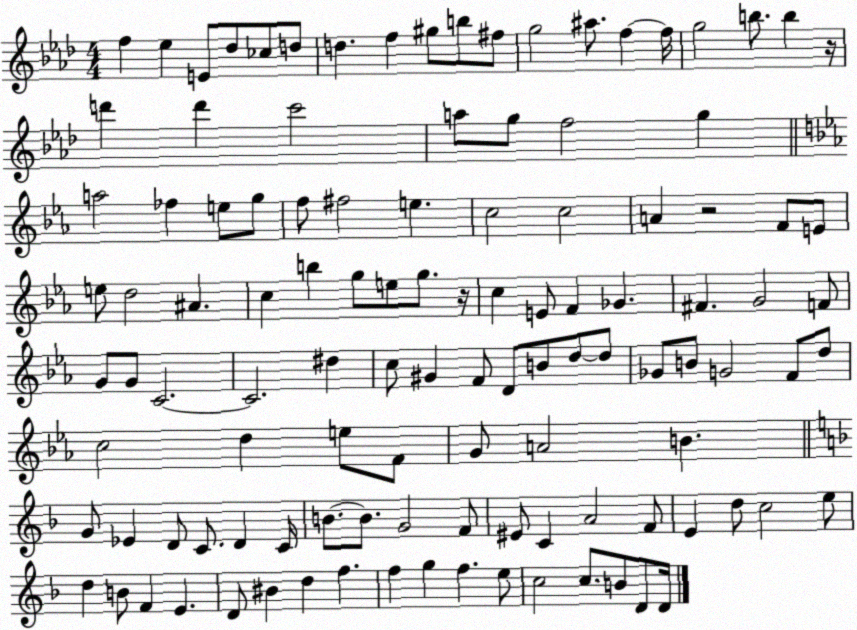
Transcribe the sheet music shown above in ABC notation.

X:1
T:
M:4/4
L:1/8
K:Ab
f2 e2 =E d _c =d | =d3 f2 ^g =b ^f | g4 ^a3/2 f2- f/2 | g4 =b3/2 =b2 z/2 |
=d'2 =d'2 c'4 | =a g f4 g2 ||
K:Eb
=a4 _f2 =e g | f ^f4 =e3 | c4 c4 | =A2 z4 F =E |
=e d4 ^A3 | c2 =b2 g =e g3/2 z/2 | c2 =E F2 _G3 | ^F3 G4 =F |
G G C6- | C6 ^d2 | c ^G2 F D =B d- d | _G =B =G4 F d |
c4 d2 =e F | G =A4 =B3 ||
K:F
G _E2 D C3/2 D2 C/2 | =B3/2- =B3/2 G4 F | ^E C2 A4 F | E2 d c4 e |
d2 =B F2 E3 | D ^B2 d2 f3 | f2 g2 f3 e | c4 c3/2 =B D D/2 |]